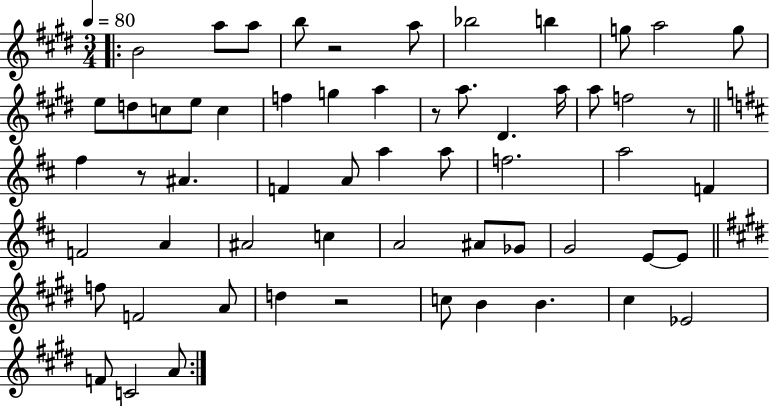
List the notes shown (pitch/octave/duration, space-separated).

B4/h A5/e A5/e B5/e R/h A5/e Bb5/h B5/q G5/e A5/h G5/e E5/e D5/e C5/e E5/e C5/q F5/q G5/q A5/q R/e A5/e. D#4/q. A5/s A5/e F5/h R/e F#5/q R/e A#4/q. F4/q A4/e A5/q A5/e F5/h. A5/h F4/q F4/h A4/q A#4/h C5/q A4/h A#4/e Gb4/e G4/h E4/e E4/e F5/e F4/h A4/e D5/q R/h C5/e B4/q B4/q. C#5/q Eb4/h F4/e C4/h A4/e